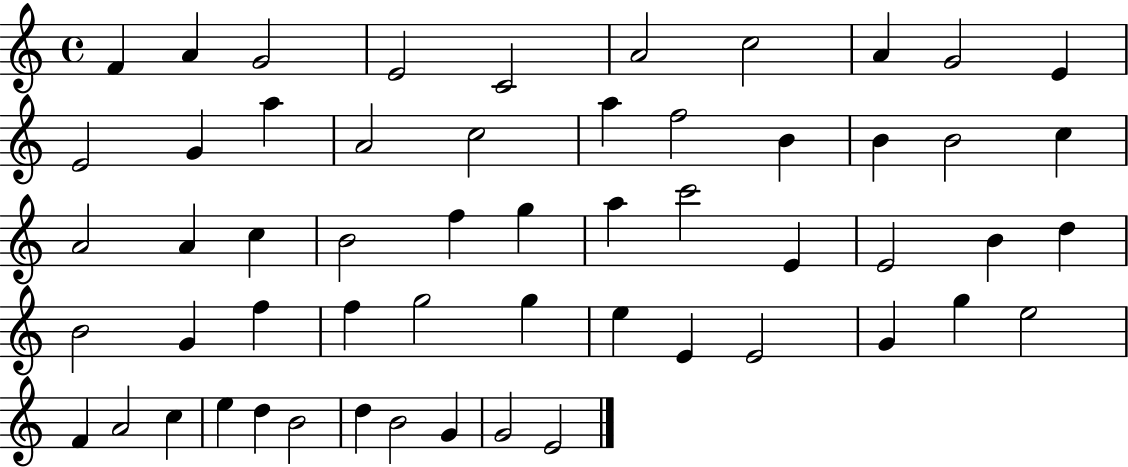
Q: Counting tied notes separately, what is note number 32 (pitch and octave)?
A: B4